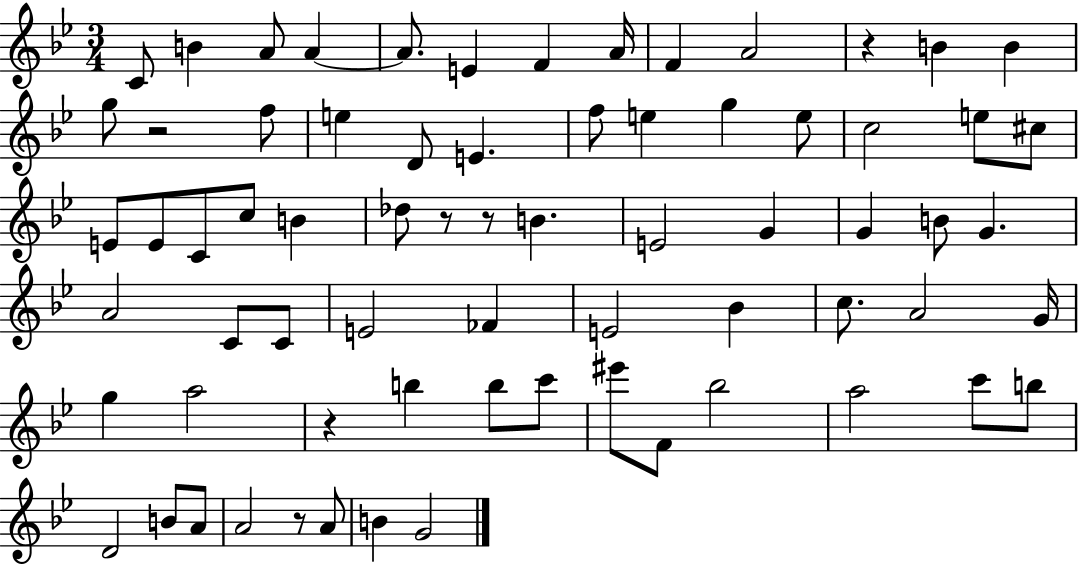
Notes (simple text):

C4/e B4/q A4/e A4/q A4/e. E4/q F4/q A4/s F4/q A4/h R/q B4/q B4/q G5/e R/h F5/e E5/q D4/e E4/q. F5/e E5/q G5/q E5/e C5/h E5/e C#5/e E4/e E4/e C4/e C5/e B4/q Db5/e R/e R/e B4/q. E4/h G4/q G4/q B4/e G4/q. A4/h C4/e C4/e E4/h Fb4/q E4/h Bb4/q C5/e. A4/h G4/s G5/q A5/h R/q B5/q B5/e C6/e E#6/e F4/e Bb5/h A5/h C6/e B5/e D4/h B4/e A4/e A4/h R/e A4/e B4/q G4/h